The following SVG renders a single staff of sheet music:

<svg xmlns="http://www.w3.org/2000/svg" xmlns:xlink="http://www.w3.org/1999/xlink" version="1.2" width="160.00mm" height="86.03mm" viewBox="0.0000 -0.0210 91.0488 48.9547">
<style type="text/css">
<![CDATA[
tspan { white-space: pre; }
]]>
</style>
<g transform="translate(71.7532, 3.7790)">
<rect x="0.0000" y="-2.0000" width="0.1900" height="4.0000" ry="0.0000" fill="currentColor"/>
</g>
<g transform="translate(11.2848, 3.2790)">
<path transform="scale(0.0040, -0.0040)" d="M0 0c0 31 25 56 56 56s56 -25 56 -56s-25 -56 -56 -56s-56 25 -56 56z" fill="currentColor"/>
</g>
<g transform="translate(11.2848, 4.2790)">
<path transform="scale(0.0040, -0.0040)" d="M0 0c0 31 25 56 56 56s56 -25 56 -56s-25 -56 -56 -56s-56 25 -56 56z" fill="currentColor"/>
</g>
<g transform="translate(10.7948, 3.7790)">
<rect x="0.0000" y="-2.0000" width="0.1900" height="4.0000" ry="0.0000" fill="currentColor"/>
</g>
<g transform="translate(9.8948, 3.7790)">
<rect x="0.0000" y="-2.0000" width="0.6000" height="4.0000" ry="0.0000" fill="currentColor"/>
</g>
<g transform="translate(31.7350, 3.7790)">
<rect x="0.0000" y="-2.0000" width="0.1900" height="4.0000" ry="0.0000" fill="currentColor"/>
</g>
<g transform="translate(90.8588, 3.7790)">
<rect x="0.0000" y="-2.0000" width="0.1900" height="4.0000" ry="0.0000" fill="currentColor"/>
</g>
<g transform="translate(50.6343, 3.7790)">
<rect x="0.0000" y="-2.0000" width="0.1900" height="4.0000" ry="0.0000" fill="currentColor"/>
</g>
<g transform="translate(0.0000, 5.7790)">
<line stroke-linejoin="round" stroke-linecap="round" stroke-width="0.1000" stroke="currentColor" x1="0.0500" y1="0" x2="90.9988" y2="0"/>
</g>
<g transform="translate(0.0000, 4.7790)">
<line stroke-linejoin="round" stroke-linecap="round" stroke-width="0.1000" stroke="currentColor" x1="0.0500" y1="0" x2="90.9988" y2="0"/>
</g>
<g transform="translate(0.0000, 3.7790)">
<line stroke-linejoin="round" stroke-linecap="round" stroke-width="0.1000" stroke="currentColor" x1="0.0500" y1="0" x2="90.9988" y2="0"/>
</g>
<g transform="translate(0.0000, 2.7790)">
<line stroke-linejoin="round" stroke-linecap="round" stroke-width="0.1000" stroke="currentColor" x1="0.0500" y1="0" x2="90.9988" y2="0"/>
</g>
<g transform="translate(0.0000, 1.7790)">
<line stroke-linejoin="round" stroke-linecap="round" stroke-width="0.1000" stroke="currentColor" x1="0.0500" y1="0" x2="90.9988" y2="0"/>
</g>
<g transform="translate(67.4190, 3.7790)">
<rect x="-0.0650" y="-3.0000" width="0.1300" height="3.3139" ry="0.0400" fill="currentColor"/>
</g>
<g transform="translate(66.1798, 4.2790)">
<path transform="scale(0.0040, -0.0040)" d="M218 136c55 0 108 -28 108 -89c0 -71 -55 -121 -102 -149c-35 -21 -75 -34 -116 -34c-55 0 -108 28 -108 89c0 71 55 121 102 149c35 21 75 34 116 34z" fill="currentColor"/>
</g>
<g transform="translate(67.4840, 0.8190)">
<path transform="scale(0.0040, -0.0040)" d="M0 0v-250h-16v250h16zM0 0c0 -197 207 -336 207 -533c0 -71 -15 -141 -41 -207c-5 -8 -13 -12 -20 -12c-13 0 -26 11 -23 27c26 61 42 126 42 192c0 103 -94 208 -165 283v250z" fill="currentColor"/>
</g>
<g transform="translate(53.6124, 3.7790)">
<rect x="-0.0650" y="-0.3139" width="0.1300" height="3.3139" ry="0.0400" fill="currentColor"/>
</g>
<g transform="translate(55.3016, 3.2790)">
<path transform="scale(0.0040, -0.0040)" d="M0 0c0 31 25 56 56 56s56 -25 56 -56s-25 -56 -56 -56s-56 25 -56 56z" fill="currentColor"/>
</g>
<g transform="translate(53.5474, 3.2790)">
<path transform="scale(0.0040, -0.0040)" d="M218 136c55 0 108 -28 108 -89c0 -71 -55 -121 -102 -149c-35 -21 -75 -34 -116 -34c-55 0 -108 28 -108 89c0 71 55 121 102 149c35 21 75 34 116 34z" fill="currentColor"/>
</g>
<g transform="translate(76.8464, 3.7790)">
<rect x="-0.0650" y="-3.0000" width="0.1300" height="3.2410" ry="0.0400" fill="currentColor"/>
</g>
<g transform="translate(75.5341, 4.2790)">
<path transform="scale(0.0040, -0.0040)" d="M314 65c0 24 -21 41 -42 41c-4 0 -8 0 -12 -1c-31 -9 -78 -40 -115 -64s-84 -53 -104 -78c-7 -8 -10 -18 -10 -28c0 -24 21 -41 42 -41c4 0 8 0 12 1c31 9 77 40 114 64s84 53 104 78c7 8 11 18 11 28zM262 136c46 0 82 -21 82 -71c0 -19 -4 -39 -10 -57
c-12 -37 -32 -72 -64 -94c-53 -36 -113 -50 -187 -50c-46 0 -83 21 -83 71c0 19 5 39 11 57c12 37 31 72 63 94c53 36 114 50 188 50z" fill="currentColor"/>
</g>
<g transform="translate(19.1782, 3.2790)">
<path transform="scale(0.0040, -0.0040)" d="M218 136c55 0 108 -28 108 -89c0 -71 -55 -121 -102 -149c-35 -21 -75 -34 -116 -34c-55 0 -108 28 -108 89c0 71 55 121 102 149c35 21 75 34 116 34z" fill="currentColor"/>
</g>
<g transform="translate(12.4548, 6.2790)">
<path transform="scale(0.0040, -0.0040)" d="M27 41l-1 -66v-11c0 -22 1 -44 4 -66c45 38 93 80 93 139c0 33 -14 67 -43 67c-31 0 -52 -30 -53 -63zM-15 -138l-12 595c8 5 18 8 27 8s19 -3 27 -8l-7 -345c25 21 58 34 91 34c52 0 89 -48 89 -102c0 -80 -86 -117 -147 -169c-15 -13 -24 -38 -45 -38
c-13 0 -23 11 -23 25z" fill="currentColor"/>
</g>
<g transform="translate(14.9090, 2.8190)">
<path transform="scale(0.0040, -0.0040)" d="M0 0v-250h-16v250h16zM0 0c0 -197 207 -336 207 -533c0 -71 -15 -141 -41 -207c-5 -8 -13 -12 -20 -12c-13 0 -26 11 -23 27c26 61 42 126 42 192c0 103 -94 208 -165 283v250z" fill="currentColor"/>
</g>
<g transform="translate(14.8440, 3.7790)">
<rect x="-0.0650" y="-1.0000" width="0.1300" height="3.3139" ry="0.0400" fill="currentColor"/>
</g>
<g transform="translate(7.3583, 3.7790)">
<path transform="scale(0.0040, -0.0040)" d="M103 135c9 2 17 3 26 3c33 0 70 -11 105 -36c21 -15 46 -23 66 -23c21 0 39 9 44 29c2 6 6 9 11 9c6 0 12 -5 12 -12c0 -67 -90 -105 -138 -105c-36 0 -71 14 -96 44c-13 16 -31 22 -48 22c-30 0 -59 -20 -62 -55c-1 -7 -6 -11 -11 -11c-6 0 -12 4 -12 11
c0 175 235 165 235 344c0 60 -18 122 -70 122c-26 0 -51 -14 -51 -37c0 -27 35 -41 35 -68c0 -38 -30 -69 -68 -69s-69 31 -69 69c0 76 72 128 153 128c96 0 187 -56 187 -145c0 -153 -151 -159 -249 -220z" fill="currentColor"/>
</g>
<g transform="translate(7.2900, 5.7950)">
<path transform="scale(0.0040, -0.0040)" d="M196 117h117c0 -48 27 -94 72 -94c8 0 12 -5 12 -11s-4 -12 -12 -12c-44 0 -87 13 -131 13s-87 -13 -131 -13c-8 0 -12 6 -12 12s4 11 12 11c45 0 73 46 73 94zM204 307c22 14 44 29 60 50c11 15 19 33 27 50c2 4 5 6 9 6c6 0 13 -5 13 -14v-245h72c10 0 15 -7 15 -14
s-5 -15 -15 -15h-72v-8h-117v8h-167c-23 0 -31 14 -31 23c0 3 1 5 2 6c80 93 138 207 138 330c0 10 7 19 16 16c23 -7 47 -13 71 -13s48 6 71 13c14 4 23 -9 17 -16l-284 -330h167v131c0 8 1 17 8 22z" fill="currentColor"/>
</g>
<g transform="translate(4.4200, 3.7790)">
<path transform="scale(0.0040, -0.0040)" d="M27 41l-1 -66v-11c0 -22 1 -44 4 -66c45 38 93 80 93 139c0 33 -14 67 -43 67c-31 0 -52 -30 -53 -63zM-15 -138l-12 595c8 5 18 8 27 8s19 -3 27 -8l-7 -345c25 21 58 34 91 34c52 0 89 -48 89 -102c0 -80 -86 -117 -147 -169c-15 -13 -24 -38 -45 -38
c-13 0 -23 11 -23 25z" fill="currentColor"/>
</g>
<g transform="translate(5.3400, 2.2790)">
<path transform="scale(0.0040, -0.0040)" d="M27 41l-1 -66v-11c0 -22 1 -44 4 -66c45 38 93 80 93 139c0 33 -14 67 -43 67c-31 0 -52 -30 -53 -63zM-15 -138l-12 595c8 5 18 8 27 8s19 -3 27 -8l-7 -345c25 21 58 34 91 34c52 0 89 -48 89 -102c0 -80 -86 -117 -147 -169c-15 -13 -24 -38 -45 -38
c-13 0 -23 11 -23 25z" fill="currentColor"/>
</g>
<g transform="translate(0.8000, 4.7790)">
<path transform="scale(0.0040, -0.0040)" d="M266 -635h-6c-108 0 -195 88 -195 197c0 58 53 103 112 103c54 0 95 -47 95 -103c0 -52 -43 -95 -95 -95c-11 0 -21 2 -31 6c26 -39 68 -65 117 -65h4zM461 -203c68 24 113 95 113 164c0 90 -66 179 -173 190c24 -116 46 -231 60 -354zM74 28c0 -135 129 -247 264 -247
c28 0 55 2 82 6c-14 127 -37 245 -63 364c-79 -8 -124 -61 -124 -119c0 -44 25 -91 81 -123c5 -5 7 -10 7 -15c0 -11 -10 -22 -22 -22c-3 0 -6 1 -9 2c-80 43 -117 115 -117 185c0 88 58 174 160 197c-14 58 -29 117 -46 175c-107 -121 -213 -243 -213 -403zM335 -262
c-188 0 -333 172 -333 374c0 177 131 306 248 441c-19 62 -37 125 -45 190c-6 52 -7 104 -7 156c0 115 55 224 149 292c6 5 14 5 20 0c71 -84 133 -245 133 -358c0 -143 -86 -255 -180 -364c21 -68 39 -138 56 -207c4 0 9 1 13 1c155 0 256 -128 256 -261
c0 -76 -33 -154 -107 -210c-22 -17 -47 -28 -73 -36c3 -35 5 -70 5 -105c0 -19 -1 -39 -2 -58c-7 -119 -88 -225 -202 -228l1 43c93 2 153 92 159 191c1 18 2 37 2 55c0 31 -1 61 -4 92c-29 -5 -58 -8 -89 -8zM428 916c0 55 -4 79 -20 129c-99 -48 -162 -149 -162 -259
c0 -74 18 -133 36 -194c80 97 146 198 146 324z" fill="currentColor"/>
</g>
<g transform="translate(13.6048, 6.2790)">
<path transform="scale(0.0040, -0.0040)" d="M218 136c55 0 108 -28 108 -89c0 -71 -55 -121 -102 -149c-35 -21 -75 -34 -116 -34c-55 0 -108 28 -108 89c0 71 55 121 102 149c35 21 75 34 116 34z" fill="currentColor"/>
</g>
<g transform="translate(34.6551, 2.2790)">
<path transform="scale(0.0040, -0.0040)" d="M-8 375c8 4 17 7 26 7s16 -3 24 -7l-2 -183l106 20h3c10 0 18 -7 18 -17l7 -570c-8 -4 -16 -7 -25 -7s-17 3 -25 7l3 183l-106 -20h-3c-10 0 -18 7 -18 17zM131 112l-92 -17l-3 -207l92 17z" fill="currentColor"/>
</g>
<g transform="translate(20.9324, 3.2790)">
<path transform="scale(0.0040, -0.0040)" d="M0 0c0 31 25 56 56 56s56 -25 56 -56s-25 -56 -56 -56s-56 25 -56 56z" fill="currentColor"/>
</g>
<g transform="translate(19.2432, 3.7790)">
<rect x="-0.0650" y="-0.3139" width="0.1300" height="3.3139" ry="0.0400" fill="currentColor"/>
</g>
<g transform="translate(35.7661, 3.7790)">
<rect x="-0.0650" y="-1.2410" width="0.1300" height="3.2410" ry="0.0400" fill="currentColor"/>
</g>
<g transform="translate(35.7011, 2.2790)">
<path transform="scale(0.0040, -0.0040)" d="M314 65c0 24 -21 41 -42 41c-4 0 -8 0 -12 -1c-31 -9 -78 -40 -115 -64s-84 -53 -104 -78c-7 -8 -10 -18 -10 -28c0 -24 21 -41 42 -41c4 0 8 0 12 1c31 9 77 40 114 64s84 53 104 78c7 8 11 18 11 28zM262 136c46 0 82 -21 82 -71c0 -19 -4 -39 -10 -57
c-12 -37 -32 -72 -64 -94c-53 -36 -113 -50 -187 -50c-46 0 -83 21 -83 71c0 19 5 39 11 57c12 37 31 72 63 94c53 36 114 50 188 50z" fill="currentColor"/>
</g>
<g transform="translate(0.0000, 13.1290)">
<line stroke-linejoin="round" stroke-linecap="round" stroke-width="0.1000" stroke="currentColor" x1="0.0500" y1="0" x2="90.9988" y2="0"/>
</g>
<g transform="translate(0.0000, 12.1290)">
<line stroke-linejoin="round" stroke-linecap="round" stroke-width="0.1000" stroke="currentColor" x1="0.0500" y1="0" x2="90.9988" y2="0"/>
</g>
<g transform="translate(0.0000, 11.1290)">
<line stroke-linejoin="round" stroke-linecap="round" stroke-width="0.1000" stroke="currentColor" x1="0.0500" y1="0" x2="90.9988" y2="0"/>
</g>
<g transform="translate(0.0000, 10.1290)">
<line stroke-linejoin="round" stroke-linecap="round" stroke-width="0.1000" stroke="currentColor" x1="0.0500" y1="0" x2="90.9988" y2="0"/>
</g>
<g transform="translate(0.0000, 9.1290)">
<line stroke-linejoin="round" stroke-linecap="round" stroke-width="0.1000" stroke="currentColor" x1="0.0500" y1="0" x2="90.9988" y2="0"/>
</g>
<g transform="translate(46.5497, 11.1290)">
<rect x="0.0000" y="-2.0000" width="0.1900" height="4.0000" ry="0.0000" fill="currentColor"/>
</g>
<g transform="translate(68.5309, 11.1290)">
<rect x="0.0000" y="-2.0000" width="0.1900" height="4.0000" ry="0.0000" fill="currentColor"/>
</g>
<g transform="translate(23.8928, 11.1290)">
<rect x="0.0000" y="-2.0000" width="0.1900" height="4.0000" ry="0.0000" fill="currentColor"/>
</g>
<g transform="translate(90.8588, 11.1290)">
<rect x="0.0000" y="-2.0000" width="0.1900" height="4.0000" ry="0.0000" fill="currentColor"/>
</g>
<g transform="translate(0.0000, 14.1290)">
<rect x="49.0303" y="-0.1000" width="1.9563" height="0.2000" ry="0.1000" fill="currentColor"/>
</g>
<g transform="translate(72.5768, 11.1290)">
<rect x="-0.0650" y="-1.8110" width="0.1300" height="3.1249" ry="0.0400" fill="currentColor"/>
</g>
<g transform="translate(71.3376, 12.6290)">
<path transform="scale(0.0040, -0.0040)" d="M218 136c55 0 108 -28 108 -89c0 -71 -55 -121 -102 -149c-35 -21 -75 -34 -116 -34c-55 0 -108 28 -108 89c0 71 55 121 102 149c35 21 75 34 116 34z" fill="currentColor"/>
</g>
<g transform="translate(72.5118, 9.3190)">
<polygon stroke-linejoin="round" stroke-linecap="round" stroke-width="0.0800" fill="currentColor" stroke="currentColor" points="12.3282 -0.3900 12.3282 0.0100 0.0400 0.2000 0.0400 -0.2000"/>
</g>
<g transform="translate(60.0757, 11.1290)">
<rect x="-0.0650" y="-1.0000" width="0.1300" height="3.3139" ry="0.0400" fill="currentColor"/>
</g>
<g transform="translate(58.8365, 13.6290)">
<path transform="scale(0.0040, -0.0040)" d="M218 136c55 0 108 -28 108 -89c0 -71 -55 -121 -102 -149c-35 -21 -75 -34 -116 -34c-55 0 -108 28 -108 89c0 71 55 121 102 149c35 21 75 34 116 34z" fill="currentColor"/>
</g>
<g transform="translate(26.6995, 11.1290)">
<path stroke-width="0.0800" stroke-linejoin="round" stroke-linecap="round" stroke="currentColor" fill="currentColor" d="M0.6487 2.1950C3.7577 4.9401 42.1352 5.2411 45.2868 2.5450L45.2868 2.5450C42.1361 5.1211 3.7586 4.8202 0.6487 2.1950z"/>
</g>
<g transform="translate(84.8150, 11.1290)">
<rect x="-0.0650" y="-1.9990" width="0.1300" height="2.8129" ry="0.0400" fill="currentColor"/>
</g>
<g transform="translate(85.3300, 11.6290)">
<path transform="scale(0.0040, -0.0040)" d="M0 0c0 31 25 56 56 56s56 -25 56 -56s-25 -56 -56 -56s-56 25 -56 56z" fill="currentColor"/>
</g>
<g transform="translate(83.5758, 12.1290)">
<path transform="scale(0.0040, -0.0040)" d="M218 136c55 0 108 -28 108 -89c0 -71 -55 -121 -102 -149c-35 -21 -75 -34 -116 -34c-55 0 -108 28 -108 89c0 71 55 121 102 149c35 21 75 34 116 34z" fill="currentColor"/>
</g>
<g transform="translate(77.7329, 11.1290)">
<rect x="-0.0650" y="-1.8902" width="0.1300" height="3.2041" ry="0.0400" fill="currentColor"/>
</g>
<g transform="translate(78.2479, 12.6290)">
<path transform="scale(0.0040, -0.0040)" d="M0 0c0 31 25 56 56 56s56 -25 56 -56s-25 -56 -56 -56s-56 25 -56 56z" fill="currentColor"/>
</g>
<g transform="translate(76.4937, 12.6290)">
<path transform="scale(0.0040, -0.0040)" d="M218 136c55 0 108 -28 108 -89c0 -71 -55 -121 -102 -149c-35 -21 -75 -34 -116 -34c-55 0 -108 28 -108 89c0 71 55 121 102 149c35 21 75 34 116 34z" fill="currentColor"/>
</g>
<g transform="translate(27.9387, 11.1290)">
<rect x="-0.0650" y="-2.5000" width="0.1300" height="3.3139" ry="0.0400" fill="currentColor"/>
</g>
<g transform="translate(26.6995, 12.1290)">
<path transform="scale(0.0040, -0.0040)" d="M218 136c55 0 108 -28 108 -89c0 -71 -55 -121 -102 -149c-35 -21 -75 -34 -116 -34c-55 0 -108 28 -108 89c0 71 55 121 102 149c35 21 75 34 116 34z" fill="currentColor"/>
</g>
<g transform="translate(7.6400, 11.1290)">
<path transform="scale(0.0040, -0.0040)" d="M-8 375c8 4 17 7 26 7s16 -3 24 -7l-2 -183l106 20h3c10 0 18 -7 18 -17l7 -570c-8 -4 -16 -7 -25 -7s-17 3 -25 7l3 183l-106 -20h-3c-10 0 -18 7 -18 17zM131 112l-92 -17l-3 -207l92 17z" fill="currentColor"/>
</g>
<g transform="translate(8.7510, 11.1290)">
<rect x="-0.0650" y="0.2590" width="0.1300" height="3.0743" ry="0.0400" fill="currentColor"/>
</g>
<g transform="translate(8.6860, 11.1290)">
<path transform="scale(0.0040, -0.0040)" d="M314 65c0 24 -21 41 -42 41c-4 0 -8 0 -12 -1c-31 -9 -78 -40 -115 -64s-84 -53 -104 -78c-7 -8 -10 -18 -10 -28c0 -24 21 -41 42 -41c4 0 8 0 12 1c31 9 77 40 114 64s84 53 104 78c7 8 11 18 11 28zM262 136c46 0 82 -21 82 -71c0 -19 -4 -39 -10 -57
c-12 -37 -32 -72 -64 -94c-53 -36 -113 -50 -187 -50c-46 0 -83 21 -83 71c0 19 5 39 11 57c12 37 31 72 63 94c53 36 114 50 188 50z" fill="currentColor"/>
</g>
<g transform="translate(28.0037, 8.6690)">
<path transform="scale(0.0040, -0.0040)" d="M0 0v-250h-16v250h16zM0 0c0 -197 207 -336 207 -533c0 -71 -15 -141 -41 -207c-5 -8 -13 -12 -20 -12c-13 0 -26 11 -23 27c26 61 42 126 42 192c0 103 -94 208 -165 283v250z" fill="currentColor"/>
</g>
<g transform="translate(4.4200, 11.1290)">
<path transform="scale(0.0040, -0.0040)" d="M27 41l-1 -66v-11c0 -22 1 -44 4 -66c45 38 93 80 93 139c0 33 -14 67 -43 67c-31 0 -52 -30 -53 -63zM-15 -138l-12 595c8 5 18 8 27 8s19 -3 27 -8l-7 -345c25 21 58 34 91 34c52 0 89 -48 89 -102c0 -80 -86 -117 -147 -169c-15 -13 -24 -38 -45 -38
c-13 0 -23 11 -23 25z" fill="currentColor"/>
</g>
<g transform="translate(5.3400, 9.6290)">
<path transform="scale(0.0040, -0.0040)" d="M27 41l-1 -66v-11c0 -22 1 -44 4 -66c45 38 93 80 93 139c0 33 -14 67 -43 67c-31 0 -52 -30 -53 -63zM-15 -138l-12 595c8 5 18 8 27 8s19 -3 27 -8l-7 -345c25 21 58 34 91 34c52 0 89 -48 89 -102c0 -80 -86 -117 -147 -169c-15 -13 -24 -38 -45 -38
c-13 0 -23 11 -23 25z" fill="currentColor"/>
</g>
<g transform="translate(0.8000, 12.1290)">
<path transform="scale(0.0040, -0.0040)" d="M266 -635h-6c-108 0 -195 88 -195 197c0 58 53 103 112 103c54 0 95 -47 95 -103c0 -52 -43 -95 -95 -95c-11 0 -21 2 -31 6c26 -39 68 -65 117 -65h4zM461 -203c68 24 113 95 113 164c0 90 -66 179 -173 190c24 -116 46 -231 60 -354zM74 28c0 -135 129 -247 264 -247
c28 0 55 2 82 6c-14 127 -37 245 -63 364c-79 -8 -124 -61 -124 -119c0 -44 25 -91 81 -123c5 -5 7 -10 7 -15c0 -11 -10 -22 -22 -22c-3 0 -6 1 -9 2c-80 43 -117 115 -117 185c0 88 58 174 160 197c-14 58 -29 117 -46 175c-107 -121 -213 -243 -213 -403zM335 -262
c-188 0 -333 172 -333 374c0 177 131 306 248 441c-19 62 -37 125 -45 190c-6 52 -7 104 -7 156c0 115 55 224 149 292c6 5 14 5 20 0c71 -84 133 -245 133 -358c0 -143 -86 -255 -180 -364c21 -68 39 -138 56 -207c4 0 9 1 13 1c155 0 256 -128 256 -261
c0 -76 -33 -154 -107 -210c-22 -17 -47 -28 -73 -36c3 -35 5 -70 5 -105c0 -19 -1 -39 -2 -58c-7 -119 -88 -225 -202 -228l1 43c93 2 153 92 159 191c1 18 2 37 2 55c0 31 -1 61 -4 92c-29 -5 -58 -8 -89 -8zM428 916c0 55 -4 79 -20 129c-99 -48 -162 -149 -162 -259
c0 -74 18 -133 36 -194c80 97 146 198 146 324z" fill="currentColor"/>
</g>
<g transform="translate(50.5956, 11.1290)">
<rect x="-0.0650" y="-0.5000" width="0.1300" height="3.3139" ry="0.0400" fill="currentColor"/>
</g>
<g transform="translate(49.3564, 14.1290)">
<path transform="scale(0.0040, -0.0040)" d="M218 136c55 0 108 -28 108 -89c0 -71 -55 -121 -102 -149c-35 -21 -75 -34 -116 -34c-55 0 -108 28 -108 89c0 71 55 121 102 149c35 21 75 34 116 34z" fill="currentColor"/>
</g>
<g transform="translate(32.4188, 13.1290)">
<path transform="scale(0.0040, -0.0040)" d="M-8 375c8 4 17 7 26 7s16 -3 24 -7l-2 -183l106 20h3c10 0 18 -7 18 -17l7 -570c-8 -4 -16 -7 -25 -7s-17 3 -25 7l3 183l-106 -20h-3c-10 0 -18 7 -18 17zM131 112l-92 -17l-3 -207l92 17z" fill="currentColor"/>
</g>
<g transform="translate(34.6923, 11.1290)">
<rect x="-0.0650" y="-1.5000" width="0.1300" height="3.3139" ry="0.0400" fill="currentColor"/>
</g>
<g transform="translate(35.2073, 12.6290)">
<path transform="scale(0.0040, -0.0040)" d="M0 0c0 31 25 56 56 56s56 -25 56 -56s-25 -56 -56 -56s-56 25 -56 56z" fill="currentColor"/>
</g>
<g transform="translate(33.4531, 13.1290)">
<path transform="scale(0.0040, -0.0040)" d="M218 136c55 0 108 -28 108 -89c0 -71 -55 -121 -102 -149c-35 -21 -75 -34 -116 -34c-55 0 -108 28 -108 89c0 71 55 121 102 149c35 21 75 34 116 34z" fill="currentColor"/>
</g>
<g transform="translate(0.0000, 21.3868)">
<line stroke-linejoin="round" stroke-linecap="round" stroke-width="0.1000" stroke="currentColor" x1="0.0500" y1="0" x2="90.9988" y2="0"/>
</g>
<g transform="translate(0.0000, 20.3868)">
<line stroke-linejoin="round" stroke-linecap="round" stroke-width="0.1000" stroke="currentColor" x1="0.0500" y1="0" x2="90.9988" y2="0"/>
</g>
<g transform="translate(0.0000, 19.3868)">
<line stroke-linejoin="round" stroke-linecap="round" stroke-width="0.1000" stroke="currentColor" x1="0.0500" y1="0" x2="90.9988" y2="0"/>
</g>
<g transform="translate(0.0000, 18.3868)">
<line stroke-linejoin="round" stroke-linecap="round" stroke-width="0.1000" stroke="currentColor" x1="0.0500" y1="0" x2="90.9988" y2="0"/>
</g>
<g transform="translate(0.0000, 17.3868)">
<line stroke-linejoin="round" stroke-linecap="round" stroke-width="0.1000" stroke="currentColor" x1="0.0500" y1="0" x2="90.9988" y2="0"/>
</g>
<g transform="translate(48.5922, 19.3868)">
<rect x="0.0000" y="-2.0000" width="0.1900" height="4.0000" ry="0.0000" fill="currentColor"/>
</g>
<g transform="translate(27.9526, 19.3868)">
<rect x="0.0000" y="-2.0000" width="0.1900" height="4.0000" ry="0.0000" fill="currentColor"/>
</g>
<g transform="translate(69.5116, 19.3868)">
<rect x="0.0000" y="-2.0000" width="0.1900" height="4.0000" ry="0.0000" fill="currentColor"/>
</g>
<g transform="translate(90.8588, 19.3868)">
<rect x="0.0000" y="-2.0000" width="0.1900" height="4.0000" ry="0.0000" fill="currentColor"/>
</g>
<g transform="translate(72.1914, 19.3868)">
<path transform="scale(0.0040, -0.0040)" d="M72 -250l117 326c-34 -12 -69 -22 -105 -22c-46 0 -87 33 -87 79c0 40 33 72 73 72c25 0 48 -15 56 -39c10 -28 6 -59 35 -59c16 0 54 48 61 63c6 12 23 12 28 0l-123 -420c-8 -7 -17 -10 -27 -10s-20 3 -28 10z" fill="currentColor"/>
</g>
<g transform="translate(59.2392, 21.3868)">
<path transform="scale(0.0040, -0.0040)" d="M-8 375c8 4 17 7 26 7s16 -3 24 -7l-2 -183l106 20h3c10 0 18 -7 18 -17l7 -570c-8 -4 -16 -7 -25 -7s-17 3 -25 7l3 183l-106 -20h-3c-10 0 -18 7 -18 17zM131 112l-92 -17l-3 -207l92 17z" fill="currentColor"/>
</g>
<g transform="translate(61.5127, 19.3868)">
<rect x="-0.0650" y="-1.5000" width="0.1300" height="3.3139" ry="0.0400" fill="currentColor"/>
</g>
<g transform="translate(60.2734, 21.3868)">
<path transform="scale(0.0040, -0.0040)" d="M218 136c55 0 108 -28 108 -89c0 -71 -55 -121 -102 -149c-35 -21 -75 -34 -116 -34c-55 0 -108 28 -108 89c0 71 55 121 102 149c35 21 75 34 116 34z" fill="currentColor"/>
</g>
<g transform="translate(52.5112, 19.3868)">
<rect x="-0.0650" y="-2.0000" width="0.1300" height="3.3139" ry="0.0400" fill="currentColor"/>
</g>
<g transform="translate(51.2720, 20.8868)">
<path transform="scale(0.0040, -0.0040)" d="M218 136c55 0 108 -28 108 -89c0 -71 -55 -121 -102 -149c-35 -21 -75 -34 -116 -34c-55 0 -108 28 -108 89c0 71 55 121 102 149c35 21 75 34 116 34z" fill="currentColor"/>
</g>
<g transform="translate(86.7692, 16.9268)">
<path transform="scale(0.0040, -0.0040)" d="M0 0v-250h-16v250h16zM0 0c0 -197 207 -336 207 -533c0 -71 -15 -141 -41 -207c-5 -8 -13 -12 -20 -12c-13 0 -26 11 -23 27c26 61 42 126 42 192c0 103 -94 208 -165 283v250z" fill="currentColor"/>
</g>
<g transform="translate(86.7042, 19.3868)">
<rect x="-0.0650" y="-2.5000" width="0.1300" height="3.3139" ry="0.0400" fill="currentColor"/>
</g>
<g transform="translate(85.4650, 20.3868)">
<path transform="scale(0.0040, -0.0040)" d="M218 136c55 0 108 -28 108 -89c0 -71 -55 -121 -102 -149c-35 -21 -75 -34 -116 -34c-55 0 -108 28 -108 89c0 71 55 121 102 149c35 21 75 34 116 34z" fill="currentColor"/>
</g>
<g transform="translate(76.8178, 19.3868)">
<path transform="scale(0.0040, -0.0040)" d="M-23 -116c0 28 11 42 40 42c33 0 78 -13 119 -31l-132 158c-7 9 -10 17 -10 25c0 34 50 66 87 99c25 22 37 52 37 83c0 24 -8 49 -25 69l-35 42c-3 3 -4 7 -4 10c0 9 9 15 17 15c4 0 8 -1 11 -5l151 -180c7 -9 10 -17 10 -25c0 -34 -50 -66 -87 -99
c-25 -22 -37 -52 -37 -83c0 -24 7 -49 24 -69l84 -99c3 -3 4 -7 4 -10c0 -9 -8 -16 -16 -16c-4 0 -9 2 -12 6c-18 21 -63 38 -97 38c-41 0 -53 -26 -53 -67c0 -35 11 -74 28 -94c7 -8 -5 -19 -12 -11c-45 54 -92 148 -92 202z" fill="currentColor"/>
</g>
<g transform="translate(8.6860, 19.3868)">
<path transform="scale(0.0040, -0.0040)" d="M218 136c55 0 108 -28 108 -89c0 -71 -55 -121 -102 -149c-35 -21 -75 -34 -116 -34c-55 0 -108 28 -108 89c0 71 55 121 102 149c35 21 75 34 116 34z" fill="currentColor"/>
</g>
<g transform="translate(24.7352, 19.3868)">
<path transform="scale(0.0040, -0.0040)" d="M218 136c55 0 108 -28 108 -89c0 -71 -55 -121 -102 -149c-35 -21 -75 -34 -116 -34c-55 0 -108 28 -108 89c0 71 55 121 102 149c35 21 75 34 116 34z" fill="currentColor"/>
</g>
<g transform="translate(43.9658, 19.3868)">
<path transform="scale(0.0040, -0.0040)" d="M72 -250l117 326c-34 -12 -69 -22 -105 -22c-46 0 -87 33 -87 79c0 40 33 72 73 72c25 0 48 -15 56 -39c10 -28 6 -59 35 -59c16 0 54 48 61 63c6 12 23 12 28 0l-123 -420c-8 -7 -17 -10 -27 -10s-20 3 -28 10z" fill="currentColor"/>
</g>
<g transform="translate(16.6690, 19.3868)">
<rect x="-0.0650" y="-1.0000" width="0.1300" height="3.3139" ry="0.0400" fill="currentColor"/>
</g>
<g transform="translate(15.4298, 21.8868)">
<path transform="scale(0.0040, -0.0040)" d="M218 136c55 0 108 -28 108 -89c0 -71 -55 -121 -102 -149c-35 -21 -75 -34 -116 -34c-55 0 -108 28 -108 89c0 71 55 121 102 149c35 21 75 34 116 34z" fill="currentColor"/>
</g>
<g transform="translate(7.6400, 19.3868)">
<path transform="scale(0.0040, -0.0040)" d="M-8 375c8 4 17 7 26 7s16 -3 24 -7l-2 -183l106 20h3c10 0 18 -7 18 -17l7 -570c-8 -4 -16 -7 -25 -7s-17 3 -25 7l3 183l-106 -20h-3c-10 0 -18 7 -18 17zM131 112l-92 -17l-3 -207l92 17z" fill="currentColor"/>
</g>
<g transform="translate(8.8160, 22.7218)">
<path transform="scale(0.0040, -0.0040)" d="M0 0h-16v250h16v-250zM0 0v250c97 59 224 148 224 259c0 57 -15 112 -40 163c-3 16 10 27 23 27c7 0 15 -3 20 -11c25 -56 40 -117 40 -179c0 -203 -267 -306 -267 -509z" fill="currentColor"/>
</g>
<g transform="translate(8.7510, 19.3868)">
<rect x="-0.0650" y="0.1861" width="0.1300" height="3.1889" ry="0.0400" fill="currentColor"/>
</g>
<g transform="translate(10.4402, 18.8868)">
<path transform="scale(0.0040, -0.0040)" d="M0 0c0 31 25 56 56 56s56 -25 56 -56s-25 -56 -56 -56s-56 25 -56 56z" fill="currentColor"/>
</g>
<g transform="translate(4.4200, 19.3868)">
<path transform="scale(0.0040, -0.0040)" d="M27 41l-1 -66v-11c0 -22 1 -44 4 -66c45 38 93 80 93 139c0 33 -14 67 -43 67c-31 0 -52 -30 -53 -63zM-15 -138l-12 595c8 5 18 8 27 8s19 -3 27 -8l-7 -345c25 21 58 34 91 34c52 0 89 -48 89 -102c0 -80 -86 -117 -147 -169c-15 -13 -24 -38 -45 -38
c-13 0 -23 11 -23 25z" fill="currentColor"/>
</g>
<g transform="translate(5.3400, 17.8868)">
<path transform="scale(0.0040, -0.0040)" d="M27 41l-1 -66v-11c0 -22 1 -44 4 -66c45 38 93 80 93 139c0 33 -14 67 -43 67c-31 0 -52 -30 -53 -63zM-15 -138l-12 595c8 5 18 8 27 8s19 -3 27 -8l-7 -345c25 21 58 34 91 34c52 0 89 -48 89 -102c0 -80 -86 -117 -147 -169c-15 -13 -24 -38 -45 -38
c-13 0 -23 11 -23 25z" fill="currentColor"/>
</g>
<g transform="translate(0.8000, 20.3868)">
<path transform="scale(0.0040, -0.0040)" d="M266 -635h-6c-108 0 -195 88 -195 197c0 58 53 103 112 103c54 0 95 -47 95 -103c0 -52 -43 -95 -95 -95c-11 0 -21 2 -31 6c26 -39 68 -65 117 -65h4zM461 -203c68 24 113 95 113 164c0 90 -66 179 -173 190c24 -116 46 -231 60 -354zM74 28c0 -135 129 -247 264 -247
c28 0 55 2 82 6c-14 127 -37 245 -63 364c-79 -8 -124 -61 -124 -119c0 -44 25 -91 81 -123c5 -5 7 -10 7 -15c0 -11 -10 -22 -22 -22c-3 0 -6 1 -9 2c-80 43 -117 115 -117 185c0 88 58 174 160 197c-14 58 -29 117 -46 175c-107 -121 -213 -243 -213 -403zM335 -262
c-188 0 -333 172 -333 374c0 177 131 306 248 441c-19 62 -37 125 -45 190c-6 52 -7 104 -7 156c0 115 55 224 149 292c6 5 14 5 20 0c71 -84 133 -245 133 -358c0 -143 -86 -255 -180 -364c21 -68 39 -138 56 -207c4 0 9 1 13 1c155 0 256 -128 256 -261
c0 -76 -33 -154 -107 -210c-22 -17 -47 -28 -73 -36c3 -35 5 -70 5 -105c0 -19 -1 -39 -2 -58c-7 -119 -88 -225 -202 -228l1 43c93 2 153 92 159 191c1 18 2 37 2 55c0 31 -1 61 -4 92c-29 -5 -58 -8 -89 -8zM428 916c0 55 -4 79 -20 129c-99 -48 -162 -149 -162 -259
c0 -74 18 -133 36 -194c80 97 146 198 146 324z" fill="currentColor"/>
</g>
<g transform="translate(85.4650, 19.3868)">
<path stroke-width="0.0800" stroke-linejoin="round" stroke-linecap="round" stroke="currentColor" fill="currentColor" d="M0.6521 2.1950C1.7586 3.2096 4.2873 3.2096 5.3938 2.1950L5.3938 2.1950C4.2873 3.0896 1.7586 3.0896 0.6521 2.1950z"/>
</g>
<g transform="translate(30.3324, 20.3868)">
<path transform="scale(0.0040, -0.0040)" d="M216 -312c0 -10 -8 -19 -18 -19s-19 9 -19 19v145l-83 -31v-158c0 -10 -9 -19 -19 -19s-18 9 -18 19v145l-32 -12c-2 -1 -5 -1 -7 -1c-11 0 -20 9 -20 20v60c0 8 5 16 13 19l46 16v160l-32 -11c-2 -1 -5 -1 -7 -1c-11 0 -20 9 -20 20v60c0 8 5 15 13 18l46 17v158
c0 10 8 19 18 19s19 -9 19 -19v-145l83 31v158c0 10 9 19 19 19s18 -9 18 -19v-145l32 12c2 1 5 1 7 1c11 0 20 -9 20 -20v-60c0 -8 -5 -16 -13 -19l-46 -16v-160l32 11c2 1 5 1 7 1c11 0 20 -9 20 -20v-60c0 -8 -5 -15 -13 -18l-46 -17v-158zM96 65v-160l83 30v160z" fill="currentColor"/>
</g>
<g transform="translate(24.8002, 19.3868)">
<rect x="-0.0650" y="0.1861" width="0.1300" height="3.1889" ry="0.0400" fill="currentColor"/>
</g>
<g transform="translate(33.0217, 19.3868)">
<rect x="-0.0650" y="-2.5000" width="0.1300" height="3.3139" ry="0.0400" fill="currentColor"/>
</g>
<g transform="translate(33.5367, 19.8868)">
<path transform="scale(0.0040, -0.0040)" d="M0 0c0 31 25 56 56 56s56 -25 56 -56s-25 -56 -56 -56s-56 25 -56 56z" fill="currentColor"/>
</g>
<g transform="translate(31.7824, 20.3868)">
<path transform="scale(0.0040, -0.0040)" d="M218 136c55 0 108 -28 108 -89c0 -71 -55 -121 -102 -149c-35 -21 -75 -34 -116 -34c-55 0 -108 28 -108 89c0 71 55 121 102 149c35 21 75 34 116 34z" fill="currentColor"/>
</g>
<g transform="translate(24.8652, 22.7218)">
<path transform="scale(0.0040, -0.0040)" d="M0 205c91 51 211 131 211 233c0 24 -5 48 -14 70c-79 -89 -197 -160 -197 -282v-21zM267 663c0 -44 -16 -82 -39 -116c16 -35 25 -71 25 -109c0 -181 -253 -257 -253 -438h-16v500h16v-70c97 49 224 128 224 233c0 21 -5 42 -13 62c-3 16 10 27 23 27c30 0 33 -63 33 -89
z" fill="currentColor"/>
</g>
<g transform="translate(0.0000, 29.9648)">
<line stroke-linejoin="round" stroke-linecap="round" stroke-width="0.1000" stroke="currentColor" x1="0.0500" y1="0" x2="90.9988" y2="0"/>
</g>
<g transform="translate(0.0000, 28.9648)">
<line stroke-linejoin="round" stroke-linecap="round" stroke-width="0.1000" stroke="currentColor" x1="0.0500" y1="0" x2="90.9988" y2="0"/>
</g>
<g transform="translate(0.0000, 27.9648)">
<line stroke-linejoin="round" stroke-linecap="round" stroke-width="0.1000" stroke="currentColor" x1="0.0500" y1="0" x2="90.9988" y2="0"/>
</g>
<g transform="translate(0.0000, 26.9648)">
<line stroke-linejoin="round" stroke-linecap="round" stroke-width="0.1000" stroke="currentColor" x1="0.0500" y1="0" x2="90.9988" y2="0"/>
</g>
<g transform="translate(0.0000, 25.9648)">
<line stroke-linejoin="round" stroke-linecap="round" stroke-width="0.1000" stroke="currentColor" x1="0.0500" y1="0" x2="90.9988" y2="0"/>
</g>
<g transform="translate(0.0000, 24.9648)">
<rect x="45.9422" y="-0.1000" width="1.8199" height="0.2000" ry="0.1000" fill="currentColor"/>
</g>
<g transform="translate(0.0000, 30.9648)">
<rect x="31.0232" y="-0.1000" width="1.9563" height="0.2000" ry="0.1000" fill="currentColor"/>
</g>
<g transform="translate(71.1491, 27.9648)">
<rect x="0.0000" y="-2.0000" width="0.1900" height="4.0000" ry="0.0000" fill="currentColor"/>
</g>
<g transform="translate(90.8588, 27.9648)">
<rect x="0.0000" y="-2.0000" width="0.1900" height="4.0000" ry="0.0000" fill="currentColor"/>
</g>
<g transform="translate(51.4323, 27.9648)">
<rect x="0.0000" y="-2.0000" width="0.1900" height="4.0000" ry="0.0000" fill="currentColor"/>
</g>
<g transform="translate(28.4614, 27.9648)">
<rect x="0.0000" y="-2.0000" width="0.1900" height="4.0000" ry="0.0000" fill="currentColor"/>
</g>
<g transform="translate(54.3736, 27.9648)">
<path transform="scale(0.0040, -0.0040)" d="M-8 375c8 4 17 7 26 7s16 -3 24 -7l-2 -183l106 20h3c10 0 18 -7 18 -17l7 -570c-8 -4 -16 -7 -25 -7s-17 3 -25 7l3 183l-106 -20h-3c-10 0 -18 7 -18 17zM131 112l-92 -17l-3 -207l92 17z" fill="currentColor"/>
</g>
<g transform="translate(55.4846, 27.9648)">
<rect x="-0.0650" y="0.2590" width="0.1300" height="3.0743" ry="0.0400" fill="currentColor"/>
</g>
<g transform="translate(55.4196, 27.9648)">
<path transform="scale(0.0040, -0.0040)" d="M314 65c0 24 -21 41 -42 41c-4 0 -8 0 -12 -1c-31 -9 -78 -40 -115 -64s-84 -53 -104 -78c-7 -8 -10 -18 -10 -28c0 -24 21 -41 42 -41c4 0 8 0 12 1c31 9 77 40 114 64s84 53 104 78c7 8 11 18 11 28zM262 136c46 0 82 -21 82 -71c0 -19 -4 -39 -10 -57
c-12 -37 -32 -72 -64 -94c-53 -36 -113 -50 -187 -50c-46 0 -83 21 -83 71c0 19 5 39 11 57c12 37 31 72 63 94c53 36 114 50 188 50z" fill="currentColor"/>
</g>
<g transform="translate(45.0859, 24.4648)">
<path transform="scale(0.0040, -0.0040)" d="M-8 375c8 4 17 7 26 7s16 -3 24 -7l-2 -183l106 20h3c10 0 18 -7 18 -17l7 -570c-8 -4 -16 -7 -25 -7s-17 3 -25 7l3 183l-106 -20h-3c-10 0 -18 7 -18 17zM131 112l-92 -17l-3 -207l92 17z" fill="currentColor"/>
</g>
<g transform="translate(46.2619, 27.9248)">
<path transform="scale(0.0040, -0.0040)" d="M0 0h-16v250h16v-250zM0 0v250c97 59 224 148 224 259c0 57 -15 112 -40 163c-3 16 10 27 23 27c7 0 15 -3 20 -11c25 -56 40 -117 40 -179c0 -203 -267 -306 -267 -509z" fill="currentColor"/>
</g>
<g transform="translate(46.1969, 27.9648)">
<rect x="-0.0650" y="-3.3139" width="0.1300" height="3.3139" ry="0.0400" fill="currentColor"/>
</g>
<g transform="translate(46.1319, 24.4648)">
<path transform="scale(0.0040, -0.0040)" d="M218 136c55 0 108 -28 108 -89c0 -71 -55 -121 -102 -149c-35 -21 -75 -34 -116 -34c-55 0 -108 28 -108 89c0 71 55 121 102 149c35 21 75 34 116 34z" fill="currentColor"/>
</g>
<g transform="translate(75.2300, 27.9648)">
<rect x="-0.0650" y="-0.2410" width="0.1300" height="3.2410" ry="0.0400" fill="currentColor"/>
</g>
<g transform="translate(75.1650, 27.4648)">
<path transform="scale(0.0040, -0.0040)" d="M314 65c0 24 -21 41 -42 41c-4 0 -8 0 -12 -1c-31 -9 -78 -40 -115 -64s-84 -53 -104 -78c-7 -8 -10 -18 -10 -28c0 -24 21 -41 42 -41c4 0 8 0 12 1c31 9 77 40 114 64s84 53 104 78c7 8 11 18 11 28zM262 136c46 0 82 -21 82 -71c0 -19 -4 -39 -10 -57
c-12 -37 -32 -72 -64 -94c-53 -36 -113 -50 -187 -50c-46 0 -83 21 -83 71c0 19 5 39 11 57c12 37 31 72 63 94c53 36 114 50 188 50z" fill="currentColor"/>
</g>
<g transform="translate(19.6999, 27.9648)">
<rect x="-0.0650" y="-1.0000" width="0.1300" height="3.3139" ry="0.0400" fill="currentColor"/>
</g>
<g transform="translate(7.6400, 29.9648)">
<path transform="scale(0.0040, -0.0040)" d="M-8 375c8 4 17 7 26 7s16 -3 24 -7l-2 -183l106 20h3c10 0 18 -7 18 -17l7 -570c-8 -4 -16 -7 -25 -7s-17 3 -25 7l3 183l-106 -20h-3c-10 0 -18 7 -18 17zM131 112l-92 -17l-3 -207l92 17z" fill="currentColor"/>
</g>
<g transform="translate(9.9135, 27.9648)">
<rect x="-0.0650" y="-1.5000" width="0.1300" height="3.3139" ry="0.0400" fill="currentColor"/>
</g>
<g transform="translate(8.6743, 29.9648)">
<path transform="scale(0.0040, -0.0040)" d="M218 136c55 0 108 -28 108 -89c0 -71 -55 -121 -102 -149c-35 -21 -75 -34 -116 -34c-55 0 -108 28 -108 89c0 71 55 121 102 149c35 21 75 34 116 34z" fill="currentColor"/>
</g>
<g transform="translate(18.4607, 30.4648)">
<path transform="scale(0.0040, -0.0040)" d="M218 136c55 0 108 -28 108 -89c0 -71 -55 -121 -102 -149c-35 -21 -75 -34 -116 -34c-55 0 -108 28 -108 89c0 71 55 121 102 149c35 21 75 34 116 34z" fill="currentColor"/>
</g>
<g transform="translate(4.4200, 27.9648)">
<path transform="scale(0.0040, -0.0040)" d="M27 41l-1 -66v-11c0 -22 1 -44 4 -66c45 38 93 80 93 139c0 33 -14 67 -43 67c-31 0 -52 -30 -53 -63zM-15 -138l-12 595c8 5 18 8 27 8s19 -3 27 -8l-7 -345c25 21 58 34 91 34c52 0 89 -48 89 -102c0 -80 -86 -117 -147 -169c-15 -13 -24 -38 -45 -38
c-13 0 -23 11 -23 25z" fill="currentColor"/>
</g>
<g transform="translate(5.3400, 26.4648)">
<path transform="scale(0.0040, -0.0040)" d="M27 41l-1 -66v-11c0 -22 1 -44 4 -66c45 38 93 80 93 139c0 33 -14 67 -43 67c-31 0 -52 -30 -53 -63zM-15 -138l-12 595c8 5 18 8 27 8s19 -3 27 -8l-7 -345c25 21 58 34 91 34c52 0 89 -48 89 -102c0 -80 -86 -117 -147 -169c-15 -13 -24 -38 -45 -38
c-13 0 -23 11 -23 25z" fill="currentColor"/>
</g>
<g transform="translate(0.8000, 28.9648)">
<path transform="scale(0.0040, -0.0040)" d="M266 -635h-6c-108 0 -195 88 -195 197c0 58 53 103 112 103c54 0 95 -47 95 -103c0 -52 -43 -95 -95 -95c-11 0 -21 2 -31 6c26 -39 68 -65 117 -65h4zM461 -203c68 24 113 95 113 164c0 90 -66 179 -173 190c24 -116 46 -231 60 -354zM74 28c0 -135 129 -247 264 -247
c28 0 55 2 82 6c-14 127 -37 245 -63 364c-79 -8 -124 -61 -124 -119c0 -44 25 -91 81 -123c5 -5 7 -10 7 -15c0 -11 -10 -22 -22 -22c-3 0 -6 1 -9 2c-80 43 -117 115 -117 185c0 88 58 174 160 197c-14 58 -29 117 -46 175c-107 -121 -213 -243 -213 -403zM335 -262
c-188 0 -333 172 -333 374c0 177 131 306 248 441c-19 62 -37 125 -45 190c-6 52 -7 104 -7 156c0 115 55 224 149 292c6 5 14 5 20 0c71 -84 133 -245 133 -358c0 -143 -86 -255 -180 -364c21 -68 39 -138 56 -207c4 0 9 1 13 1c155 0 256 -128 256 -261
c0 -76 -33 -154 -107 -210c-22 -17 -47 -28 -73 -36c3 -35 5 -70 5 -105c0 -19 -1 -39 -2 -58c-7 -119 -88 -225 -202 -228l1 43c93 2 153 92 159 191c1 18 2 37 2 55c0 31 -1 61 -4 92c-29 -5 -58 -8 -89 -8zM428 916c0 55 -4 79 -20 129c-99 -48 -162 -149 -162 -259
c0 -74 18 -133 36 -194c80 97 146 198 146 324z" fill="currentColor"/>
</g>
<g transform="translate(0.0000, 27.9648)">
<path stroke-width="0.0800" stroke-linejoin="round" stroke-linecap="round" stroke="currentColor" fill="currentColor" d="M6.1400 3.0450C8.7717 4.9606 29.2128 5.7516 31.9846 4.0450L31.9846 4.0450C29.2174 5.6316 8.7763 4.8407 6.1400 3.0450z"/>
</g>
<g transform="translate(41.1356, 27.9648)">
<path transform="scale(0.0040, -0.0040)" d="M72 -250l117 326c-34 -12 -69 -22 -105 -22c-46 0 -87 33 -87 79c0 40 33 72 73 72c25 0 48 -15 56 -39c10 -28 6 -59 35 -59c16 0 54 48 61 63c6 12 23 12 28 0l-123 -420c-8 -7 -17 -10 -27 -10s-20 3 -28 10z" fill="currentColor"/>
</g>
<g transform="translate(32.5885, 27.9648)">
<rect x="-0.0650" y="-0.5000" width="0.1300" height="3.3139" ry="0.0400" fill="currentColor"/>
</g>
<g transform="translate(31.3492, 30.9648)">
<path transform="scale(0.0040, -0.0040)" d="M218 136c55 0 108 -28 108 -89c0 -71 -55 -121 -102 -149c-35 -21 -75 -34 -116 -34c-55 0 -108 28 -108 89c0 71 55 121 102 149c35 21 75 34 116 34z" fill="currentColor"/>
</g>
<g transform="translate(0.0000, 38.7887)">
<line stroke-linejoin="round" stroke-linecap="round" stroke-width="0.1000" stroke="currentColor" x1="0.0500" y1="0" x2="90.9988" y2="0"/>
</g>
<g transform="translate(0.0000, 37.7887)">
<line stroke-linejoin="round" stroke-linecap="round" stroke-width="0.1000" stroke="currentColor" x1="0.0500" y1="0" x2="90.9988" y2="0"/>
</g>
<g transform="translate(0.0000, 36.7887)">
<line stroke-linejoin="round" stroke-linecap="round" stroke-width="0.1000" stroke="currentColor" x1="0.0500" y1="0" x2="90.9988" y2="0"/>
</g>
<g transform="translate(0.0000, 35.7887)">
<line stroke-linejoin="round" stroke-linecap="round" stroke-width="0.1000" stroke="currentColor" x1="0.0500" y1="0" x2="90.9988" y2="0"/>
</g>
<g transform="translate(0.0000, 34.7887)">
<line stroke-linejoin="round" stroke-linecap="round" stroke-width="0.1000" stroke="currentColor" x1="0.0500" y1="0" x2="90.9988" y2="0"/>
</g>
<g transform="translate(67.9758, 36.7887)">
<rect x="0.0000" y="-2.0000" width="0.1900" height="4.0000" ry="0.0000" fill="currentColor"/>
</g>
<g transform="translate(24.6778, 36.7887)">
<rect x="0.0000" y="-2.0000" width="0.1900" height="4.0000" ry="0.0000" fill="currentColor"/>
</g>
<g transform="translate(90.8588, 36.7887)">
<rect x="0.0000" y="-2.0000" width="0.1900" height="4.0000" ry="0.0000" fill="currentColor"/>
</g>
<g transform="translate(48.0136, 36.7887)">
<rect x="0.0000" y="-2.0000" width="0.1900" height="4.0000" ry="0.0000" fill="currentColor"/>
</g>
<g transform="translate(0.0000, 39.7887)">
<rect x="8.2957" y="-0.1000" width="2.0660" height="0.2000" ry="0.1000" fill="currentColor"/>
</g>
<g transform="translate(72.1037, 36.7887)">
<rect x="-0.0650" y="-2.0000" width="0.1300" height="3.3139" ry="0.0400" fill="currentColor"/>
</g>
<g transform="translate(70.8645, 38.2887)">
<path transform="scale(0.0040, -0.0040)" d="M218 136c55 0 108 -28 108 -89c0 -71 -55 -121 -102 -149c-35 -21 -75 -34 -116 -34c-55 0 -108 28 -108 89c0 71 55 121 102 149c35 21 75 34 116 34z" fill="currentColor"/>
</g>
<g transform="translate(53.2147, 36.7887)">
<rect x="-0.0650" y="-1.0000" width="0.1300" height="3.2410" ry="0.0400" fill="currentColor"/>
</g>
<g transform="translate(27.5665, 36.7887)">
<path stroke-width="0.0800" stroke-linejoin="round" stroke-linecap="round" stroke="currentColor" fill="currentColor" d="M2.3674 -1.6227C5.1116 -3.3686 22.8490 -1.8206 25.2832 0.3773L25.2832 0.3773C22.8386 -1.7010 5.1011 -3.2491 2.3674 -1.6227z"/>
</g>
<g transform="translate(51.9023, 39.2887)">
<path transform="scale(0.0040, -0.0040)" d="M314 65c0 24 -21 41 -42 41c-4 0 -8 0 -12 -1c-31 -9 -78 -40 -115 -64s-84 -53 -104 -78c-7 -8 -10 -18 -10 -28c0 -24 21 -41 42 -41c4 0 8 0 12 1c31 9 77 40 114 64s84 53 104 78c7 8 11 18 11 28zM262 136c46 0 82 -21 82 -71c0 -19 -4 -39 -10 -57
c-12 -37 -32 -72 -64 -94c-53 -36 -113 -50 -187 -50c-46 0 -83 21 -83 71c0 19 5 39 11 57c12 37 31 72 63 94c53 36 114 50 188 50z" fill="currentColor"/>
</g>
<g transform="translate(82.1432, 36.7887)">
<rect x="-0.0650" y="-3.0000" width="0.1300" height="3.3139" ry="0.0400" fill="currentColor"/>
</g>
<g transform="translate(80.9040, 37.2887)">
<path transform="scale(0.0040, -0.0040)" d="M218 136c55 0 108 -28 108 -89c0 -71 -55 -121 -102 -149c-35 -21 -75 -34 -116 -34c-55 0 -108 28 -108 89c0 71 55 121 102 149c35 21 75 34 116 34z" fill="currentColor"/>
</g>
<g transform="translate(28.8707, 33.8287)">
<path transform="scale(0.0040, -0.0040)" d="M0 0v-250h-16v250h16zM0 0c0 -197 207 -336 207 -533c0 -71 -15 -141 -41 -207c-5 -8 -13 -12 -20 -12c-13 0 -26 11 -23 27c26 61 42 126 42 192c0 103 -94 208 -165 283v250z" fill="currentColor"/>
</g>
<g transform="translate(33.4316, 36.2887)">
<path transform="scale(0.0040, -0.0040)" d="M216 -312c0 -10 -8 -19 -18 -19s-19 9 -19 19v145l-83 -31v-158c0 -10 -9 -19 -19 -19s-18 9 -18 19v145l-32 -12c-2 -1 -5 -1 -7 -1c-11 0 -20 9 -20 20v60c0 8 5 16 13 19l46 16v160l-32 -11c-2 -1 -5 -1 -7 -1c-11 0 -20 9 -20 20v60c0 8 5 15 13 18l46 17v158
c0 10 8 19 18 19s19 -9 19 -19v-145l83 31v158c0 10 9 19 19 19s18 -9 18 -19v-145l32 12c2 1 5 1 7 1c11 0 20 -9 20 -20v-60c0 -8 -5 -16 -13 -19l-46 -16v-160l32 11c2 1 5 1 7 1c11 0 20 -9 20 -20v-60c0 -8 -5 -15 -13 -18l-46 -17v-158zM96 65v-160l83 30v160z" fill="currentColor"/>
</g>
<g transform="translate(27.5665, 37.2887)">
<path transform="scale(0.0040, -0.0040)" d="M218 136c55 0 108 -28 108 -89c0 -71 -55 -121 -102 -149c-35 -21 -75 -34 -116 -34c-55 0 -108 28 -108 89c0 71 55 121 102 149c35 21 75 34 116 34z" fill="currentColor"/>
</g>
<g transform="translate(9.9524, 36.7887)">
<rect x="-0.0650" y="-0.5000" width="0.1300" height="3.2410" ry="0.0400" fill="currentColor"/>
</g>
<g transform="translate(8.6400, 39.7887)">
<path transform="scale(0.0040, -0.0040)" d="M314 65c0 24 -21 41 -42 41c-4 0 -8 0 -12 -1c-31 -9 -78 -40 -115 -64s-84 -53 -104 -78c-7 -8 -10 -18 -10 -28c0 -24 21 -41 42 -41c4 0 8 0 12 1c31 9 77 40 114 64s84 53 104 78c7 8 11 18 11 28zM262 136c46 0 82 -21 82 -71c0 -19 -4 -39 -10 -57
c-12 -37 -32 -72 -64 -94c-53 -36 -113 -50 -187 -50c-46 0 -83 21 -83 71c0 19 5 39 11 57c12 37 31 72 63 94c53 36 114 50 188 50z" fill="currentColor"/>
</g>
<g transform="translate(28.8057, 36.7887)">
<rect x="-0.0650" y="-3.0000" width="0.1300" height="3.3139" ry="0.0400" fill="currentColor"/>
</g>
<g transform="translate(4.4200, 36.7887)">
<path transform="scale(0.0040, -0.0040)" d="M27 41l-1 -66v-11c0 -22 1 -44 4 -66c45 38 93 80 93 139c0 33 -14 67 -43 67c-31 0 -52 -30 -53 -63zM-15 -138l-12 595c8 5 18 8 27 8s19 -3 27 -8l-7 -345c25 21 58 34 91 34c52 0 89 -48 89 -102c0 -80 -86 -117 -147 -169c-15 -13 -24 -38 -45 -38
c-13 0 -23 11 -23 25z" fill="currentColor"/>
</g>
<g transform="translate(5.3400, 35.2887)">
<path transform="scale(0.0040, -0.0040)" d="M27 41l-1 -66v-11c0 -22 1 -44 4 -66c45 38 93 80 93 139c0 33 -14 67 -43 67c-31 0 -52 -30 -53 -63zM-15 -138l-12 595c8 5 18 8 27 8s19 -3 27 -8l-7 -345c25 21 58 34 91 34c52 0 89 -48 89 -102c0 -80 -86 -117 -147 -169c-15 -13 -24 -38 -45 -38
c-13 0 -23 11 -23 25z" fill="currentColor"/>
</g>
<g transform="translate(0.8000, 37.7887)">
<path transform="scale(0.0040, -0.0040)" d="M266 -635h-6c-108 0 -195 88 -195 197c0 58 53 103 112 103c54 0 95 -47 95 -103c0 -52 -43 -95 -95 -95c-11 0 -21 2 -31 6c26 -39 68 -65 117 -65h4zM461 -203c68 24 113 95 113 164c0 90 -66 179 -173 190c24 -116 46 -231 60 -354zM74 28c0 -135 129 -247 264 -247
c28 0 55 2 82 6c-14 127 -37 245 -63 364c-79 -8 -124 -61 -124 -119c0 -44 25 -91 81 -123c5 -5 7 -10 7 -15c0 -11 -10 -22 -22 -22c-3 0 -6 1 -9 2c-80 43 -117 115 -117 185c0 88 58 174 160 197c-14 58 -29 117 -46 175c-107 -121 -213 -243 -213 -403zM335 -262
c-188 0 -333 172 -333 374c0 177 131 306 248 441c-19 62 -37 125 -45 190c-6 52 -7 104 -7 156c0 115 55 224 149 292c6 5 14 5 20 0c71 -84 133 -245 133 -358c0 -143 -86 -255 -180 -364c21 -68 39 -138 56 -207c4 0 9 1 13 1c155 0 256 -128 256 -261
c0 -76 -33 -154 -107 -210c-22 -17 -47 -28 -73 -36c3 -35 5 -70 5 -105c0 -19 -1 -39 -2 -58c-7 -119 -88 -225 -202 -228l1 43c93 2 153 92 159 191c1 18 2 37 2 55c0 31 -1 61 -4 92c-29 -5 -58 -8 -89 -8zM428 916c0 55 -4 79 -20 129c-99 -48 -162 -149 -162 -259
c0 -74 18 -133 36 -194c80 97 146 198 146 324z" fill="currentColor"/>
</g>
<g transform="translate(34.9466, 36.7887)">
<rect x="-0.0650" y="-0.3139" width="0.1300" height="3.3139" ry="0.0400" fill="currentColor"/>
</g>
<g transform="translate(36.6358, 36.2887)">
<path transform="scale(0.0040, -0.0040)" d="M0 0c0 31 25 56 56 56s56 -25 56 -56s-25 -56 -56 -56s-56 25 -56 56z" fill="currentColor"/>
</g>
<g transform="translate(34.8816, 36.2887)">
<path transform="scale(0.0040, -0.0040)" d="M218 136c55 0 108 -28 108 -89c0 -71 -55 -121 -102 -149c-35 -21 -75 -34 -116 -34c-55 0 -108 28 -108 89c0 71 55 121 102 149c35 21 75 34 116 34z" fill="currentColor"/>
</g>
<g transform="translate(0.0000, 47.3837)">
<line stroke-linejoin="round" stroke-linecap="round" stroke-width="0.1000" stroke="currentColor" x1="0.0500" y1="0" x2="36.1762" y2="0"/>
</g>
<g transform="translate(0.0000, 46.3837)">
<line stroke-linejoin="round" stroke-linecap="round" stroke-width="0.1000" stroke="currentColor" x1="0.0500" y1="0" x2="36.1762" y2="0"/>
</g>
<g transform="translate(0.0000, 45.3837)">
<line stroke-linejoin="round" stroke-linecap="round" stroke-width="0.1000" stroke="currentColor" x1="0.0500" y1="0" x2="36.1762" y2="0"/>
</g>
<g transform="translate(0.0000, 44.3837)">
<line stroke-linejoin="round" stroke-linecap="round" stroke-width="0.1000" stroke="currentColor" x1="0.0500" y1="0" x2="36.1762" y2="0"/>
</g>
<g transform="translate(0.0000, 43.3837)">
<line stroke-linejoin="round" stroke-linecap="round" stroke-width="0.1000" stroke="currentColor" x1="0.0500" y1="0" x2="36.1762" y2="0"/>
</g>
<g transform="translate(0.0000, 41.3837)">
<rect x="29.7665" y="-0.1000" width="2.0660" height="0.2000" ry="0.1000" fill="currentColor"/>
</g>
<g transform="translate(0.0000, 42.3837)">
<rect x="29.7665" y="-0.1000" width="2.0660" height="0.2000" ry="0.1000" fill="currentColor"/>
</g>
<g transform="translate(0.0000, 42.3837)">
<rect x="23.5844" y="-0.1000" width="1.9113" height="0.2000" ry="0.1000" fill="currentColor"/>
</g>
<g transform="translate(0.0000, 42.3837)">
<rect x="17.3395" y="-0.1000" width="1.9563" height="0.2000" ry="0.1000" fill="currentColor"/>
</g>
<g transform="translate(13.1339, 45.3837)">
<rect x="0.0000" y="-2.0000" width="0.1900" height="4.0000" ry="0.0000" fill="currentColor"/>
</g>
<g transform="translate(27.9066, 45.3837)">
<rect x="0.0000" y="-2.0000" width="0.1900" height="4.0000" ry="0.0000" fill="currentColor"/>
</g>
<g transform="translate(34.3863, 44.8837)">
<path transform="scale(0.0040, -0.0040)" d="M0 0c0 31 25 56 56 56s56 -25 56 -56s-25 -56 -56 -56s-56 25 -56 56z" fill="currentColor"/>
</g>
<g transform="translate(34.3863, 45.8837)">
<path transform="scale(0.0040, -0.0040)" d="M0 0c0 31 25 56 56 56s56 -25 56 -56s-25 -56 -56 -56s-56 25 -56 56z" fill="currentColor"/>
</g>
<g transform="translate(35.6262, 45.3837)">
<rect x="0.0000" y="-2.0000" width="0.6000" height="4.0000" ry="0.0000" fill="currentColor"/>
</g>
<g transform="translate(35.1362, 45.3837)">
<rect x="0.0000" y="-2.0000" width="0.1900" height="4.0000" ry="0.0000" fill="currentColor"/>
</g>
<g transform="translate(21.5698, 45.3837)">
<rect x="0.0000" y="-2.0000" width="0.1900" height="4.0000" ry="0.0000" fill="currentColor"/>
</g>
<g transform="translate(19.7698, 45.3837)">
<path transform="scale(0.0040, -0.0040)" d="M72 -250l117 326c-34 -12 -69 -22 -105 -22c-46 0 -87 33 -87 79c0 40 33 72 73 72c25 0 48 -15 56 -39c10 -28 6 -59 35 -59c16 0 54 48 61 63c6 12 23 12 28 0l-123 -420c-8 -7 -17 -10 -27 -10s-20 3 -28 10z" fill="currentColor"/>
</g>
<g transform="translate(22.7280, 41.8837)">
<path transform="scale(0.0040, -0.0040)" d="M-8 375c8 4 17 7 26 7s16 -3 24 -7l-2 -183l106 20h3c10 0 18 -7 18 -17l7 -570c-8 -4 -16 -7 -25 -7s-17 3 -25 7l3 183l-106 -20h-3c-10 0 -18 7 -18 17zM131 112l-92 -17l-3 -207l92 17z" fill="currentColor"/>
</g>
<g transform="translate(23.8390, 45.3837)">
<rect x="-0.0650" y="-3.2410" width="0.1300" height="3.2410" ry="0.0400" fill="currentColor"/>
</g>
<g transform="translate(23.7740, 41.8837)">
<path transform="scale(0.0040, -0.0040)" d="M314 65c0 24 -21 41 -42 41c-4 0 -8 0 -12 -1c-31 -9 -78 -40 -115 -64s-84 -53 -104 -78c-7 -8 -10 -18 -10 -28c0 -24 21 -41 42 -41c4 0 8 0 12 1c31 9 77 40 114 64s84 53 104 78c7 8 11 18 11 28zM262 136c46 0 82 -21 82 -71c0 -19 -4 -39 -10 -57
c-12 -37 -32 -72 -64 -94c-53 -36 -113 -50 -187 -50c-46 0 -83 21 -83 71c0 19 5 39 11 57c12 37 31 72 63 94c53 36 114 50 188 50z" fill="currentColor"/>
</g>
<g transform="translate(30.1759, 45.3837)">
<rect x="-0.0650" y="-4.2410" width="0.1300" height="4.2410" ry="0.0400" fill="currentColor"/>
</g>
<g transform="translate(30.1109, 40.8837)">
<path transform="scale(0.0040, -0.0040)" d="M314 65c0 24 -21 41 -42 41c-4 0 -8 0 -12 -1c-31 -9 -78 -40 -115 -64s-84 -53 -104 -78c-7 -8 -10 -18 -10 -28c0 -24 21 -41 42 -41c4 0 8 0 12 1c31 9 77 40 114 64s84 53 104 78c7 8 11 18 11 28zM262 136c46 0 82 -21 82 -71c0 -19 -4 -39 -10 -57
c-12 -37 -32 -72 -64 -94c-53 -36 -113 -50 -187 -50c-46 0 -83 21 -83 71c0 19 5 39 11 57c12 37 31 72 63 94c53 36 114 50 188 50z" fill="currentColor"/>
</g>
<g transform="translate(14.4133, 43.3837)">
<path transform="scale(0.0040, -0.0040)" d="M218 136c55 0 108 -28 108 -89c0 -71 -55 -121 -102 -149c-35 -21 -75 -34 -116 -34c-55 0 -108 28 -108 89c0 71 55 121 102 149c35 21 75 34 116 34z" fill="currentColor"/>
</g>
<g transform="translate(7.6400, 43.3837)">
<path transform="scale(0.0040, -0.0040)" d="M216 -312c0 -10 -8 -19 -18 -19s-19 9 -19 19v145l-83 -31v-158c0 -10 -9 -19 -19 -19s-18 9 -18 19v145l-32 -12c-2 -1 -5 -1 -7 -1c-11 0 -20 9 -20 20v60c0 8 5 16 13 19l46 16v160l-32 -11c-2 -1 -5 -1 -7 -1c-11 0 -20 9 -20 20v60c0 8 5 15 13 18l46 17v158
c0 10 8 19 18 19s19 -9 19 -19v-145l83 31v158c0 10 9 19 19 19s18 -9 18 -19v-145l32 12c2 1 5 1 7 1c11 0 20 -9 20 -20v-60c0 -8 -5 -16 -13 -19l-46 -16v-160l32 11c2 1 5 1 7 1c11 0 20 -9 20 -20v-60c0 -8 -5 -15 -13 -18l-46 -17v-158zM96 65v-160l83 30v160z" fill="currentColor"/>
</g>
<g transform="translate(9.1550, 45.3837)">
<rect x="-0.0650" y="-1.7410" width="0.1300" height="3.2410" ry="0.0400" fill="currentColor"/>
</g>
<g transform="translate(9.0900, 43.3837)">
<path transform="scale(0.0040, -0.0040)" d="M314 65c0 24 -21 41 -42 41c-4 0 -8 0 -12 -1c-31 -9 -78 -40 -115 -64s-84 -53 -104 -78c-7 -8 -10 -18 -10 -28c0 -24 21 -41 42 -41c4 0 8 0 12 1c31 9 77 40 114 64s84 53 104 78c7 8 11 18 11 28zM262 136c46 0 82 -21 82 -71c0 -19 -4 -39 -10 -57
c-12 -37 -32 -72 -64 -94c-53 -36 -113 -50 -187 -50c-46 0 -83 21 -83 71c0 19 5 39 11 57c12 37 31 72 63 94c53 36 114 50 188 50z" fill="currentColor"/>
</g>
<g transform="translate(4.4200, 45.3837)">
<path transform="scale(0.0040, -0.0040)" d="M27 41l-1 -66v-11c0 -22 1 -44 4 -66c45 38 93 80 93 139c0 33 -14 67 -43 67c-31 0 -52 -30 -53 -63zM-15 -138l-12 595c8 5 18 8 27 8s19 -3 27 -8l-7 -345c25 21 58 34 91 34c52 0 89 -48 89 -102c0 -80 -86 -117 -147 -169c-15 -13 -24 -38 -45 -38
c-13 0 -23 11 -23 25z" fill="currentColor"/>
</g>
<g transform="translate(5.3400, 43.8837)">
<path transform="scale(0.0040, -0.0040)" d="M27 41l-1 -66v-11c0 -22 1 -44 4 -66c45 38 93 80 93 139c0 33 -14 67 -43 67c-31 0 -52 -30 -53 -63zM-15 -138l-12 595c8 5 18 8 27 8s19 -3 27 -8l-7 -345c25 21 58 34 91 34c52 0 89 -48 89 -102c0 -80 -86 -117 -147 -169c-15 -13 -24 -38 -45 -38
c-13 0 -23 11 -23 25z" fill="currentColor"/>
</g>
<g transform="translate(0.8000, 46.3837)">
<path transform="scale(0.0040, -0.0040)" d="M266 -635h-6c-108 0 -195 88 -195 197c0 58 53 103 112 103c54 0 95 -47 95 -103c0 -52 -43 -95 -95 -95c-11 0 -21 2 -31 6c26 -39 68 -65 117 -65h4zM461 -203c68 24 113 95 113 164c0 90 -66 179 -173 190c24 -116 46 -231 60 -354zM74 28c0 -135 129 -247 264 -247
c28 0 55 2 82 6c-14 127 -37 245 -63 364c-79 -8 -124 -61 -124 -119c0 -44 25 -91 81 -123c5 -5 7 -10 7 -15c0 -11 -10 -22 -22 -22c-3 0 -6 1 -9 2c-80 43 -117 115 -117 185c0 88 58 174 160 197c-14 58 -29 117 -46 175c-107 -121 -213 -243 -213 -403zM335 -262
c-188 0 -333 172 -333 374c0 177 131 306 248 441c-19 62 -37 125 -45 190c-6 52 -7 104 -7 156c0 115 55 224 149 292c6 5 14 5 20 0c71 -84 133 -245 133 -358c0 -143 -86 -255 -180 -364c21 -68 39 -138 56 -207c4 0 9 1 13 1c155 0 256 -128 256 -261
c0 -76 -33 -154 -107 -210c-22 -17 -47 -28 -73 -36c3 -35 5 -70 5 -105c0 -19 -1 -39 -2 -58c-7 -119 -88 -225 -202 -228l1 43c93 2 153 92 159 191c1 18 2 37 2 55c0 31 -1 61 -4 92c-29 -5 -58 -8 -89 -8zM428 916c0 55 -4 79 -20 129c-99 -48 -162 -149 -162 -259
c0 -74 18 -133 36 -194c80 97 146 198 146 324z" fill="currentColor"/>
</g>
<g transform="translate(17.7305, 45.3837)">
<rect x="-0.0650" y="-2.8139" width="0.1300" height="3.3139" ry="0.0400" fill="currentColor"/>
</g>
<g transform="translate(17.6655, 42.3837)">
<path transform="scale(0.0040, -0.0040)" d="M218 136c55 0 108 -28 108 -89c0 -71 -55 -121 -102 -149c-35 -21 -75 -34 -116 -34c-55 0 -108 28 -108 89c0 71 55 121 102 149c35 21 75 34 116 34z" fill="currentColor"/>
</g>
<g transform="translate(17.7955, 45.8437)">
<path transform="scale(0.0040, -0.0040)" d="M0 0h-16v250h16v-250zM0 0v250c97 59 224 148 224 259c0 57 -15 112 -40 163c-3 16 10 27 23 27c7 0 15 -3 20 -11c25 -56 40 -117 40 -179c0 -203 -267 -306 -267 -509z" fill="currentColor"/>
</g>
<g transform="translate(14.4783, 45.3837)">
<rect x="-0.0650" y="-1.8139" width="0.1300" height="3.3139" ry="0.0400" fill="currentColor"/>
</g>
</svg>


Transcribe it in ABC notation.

X:1
T:
M:2/4
L:1/8
K:Bb
|: _D c3 | =e4 | c3 A | A4 |
=B4 | (G =E3 | C2 D2 | F) F3/2 G3/2 |
=B3/2 D2 =B/2 | ^G3 z | F2 =E2 | z z2 (G |
=E2 D2 | C2) z =b | =B4 | c4 |
C4 | (A ^c3 | D4) | F2 A2 |
^f4 | f2 a z | =b4 | d'4 :|